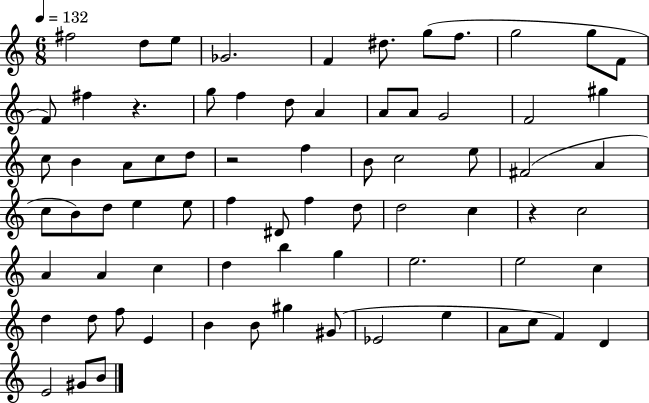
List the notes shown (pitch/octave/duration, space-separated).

F#5/h D5/e E5/e Gb4/h. F4/q D#5/e. G5/e F5/e. G5/h G5/e F4/e F4/e F#5/q R/q. G5/e F5/q D5/e A4/q A4/e A4/e G4/h F4/h G#5/q C5/e B4/q A4/e C5/e D5/e R/h F5/q B4/e C5/h E5/e F#4/h A4/q C5/e B4/e D5/e E5/q E5/e F5/q D#4/e F5/q D5/e D5/h C5/q R/q C5/h A4/q A4/q C5/q D5/q B5/q G5/q E5/h. E5/h C5/q D5/q D5/e F5/e E4/q B4/q B4/e G#5/q G#4/e Eb4/h E5/q A4/e C5/e F4/q D4/q E4/h G#4/e B4/e